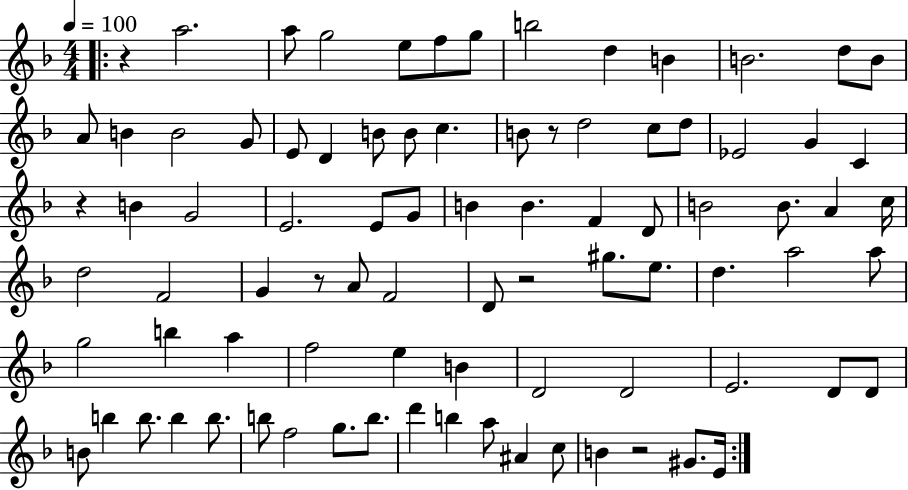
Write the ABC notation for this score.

X:1
T:
M:4/4
L:1/8
Q:1/4=100
K:F
|: z2 a6 | a g4 e f g | =b4 d2 =B2 | =B6 d =B |
A =B2 =B4 G | E D2 =B =B c3 | =B z d4 c d | _E4 G2 C2 |
z2 =B2 G4 | E6 E G | =B2 =B3 F2 D | =B4 =B3/2 A2 c/2 |
d4 F4 | G2 z A F4 | D z4 ^g3/2 e3/2 | d3 a4 a |
g4 =b2 a2 | f4 e2 =B2 | D4 D4 | E6 D D |
=B =b2 =b3/2 =b2 =b3/2 | =b f4 g3/2 =b3/2 | d'2 =b2 a ^A2 c | =B2 z4 ^G3/2 E/2 :|